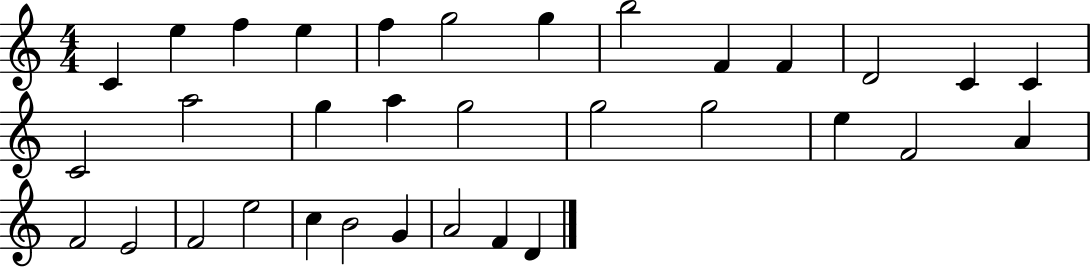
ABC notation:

X:1
T:
M:4/4
L:1/8
K:C
C2 e2 f2 e2 | f2 g4 g2 | b4 F2 F2 | D4 C2 C2 |
C4 a4 | g2 a2 g4 | g4 g4 | e2 F4 A2 |
F4 E4 | F4 e4 | c2 B4 G2 | A4 F2 D2 |]